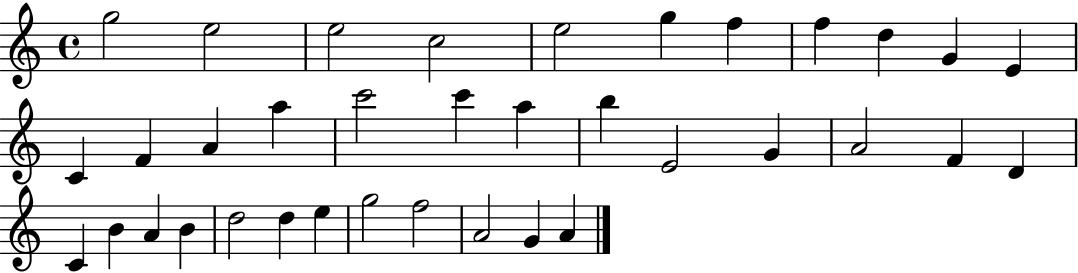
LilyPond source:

{
  \clef treble
  \time 4/4
  \defaultTimeSignature
  \key c \major
  g''2 e''2 | e''2 c''2 | e''2 g''4 f''4 | f''4 d''4 g'4 e'4 | \break c'4 f'4 a'4 a''4 | c'''2 c'''4 a''4 | b''4 e'2 g'4 | a'2 f'4 d'4 | \break c'4 b'4 a'4 b'4 | d''2 d''4 e''4 | g''2 f''2 | a'2 g'4 a'4 | \break \bar "|."
}